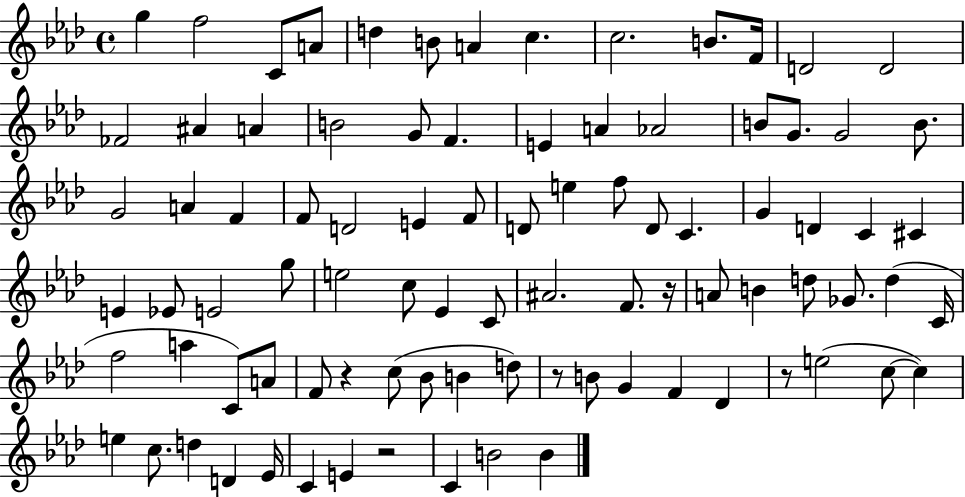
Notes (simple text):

G5/q F5/h C4/e A4/e D5/q B4/e A4/q C5/q. C5/h. B4/e. F4/s D4/h D4/h Fb4/h A#4/q A4/q B4/h G4/e F4/q. E4/q A4/q Ab4/h B4/e G4/e. G4/h B4/e. G4/h A4/q F4/q F4/e D4/h E4/q F4/e D4/e E5/q F5/e D4/e C4/q. G4/q D4/q C4/q C#4/q E4/q Eb4/e E4/h G5/e E5/h C5/e Eb4/q C4/e A#4/h. F4/e. R/s A4/e B4/q D5/e Gb4/e. D5/q C4/s F5/h A5/q C4/e A4/e F4/e R/q C5/e Bb4/e B4/q D5/e R/e B4/e G4/q F4/q Db4/q R/e E5/h C5/e C5/q E5/q C5/e. D5/q D4/q Eb4/s C4/q E4/q R/h C4/q B4/h B4/q